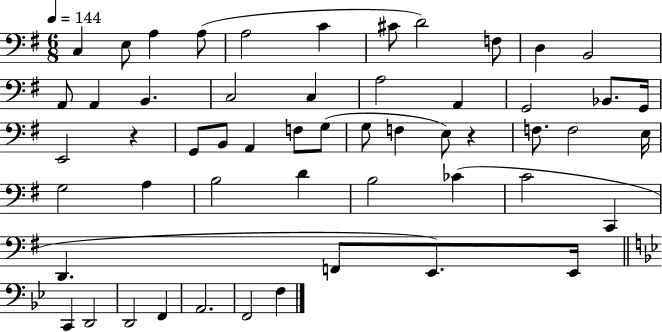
C3/q E3/e A3/q A3/e A3/h C4/q C#4/e D4/h F3/e D3/q B2/h A2/e A2/q B2/q. C3/h C3/q A3/h A2/q G2/h Bb2/e. G2/s E2/h R/q G2/e B2/e A2/q F3/e G3/e G3/e F3/q E3/e R/q F3/e. F3/h E3/s G3/h A3/q B3/h D4/q B3/h Cb4/q C4/h C2/q D2/q. F2/e E2/e. E2/s C2/q D2/h D2/h F2/q A2/h. F2/h F3/q